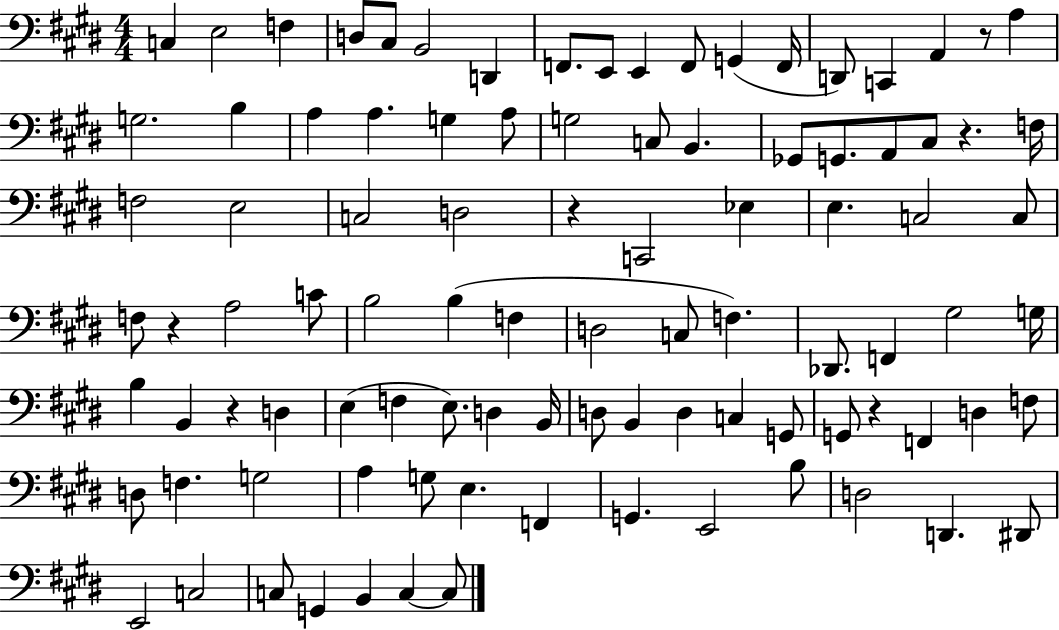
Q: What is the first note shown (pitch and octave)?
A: C3